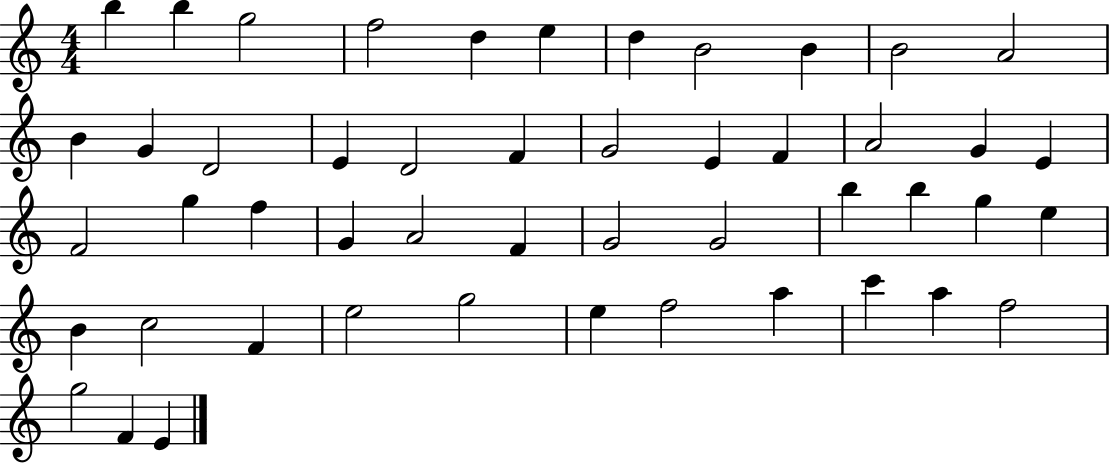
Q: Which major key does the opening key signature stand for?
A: C major